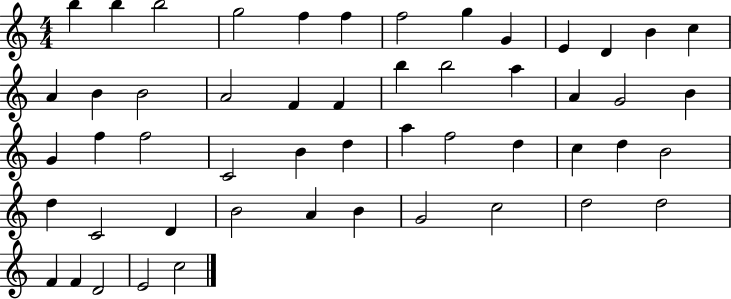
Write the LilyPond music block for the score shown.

{
  \clef treble
  \numericTimeSignature
  \time 4/4
  \key c \major
  b''4 b''4 b''2 | g''2 f''4 f''4 | f''2 g''4 g'4 | e'4 d'4 b'4 c''4 | \break a'4 b'4 b'2 | a'2 f'4 f'4 | b''4 b''2 a''4 | a'4 g'2 b'4 | \break g'4 f''4 f''2 | c'2 b'4 d''4 | a''4 f''2 d''4 | c''4 d''4 b'2 | \break d''4 c'2 d'4 | b'2 a'4 b'4 | g'2 c''2 | d''2 d''2 | \break f'4 f'4 d'2 | e'2 c''2 | \bar "|."
}